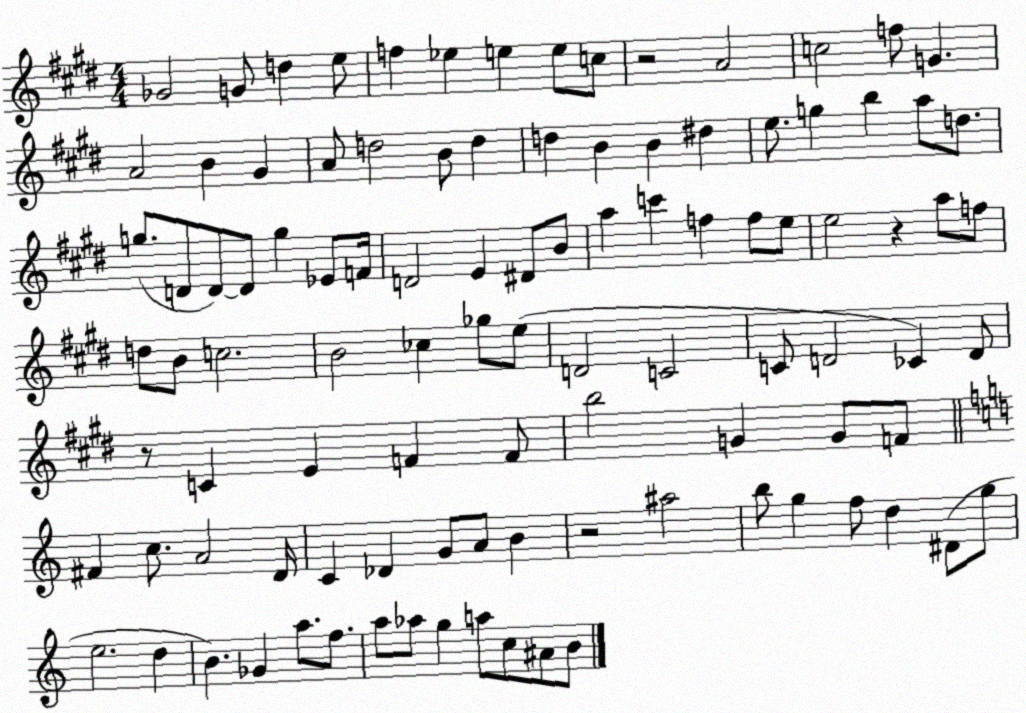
X:1
T:
M:4/4
L:1/8
K:E
_G4 =G =d2 e | =f2 _e2 =e2 =e =c | z4 A4 | =c4 =f =G3 |
A4 B2 G2 | A =d4 B =d2 | =d2 B2 B2 ^d2 | e3/2 =g2 b2 a =d3/2 |
(=g3/2 =D =D-) =D =g2 _E =F/2 | =D4 E2 ^D B | a2 =c'2 =f2 =f e | e4 z2 a =f |
=d B =c6 | B4 _c2 _g (e | =D4 =C4 | =C =D4 _C2) =D |
z =C2 E2 =F2 =F | b4 =G2 =G =F ||
K:C
^F2 c3/2 A4 D/2 | C2 _D2 G A B2 | z4 ^a4 | b g2 f d2 (^D g |
e6 d2 | B3) _G2 a3/2 f3/2 | a _a g2 =a c ^A B |]